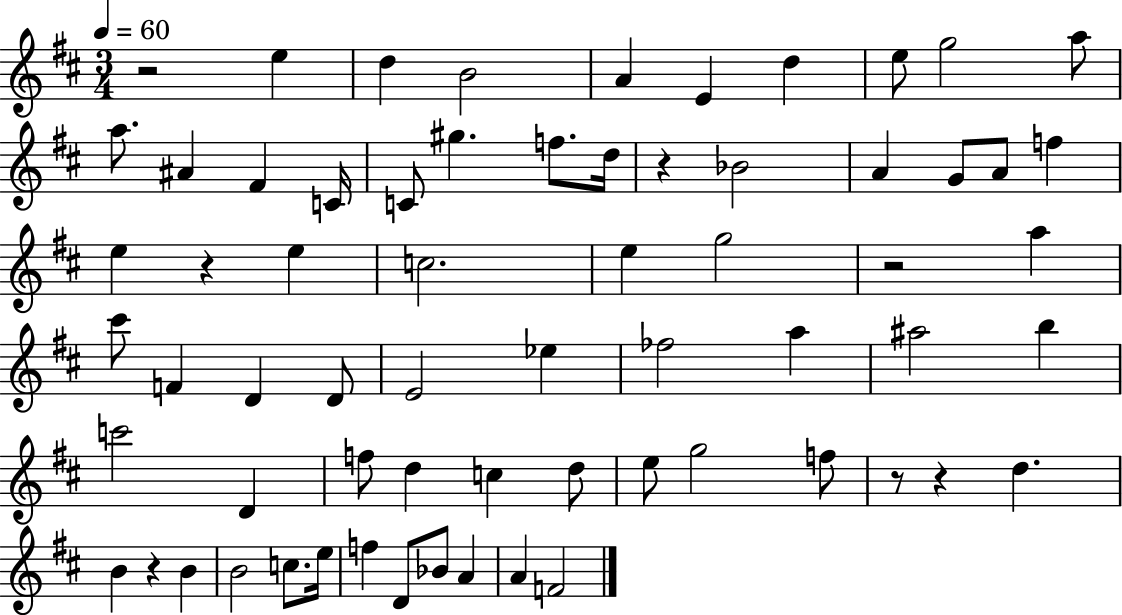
{
  \clef treble
  \numericTimeSignature
  \time 3/4
  \key d \major
  \tempo 4 = 60
  r2 e''4 | d''4 b'2 | a'4 e'4 d''4 | e''8 g''2 a''8 | \break a''8. ais'4 fis'4 c'16 | c'8 gis''4. f''8. d''16 | r4 bes'2 | a'4 g'8 a'8 f''4 | \break e''4 r4 e''4 | c''2. | e''4 g''2 | r2 a''4 | \break cis'''8 f'4 d'4 d'8 | e'2 ees''4 | fes''2 a''4 | ais''2 b''4 | \break c'''2 d'4 | f''8 d''4 c''4 d''8 | e''8 g''2 f''8 | r8 r4 d''4. | \break b'4 r4 b'4 | b'2 c''8. e''16 | f''4 d'8 bes'8 a'4 | a'4 f'2 | \break \bar "|."
}